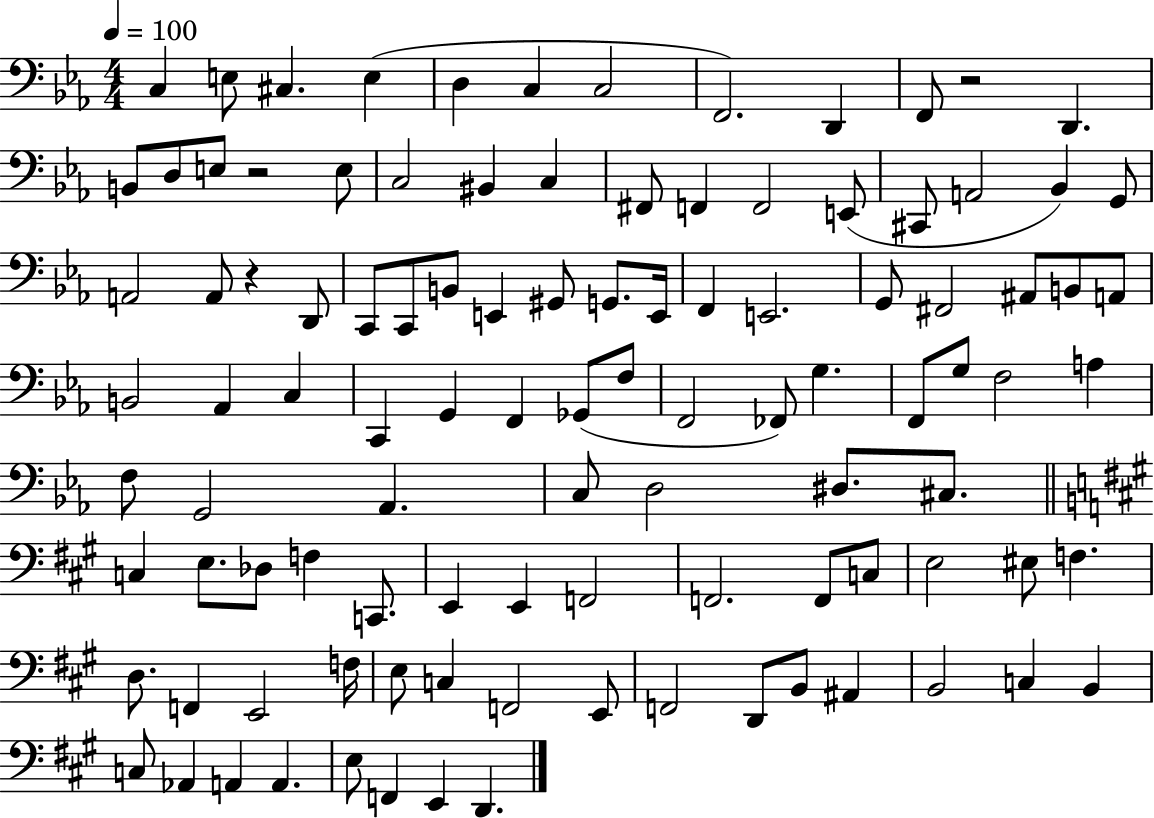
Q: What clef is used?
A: bass